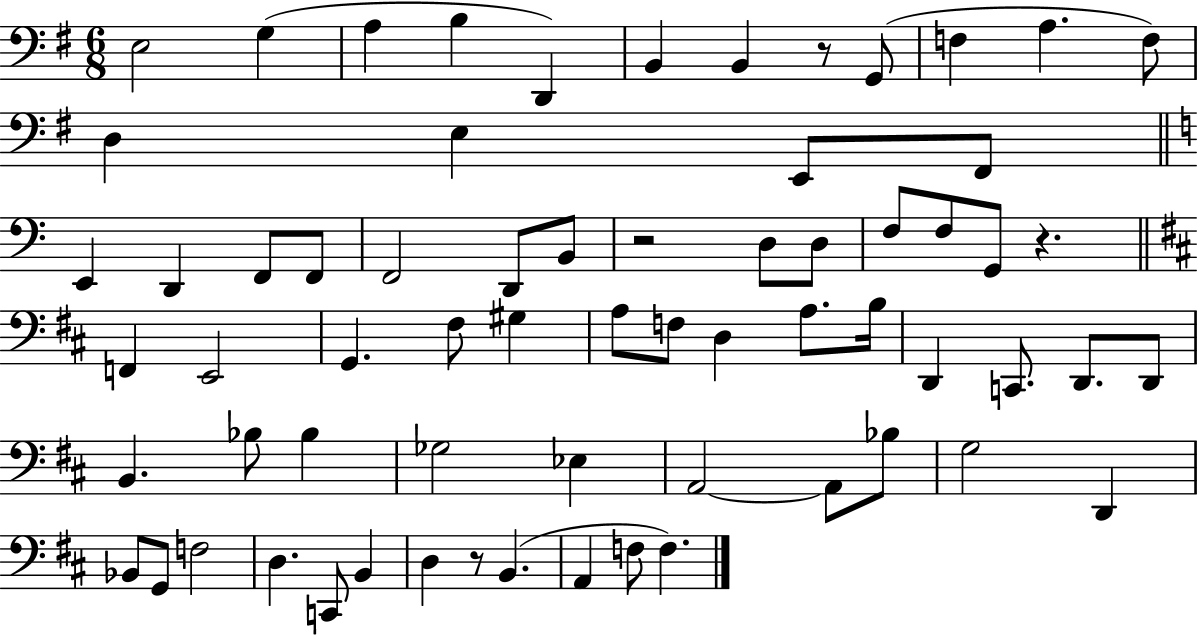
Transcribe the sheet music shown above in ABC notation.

X:1
T:
M:6/8
L:1/8
K:G clef=bass
E,4 (G,2 | A,2 B,2 D,,2) | B,,2 B,,2 z (G,, | =F,2 A,3 =F,) |
D,2 E,2 E,, F,, ||
K:C clef=bass
E,,2 D,,2 F,, F,, | F,,4 D,, B,, | z4 D, D, | F, F, G,, z3 ||
K:Bm clef=bass
=F,,2 E,,4 | G,,3 F, ^G,2 | A, =F, D,2 A,3/2 B,/2 | D,,2 =C,,3/2 D,,3/2 D,, |
B,,3 _B, _B,2 | _G,4 _E,2 | A,,4- A,, _B, | G,4 D,,2 |
_B,, G,, =F,4 | D,3 =C,, B,,2 | D,2 z (B,,3 | A,,2 =F, =F,3) |]